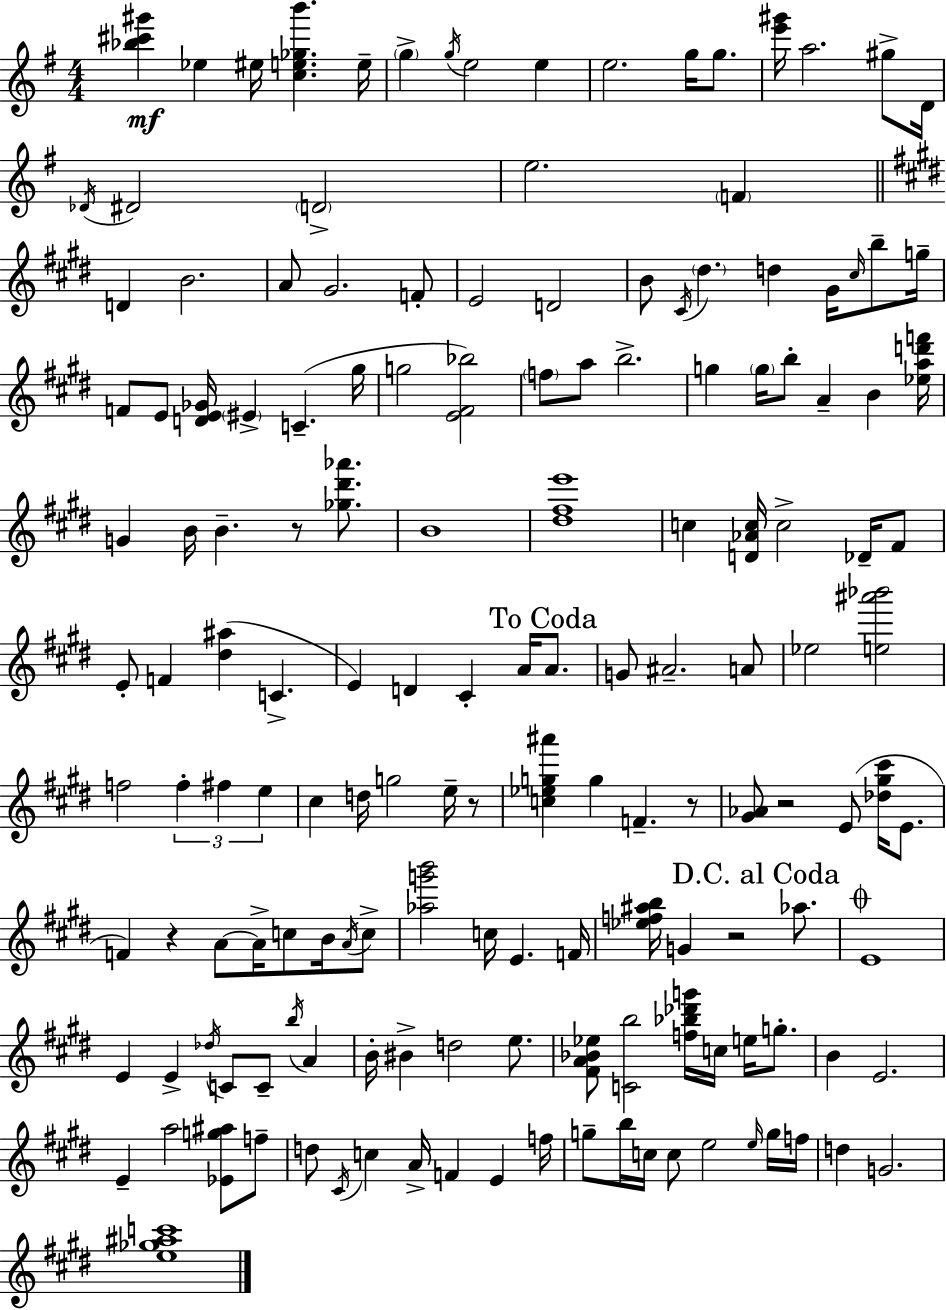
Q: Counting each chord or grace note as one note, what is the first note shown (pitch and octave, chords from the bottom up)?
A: [Bb5,C#6,G#6]